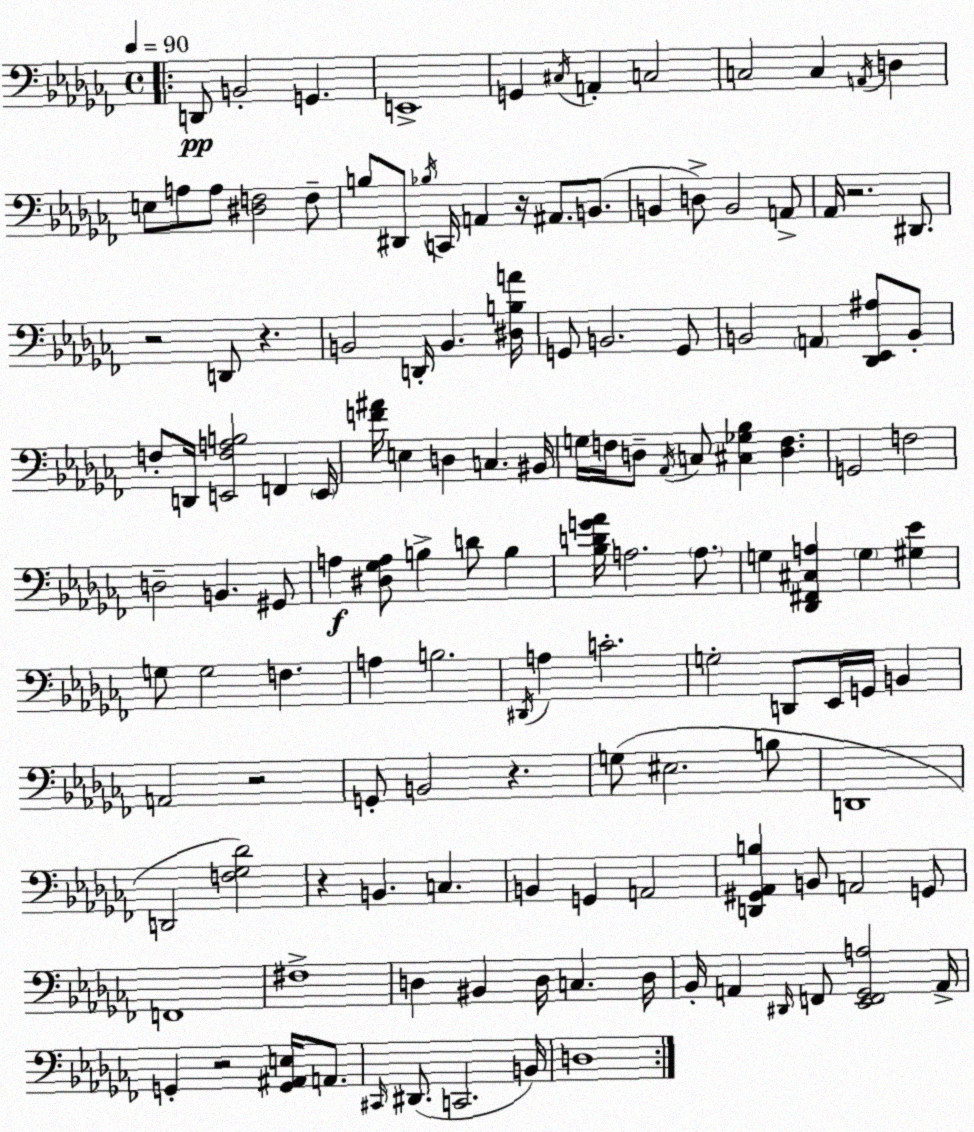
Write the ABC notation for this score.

X:1
T:
M:C
L:1/8
Q:1/4=90
K:Abm clef=bass
|: !pp!=D,, .=B,,4 =G,,3 | !accent!=E,,8 | =G,,2 {/^C,/2} .=A,,2 =C,4 | =C,4 =C,2 {/=A,,/2} =D,2 |
=E, =A, =A, [^D,=F,]4 !tenuto!=F, | =B, ^D,, {/_B,/2} =C,,/2 =A,,2 z/2 ^A,,3/2 (=B,,3/2 | =B,,2 !accent!=D,) =B,,4 !accent!=A,, | A,,/2 z6 ^D,,3/2 |
z4 =D,, z3 | =B,,4 .=D,,/2 =B,,3 [^D,=B,=A]/2 | =G,, =B,,6 =G,, | =B,,4 =A,,2 [D,,E,,^A,] .=B,, |
.=F, =D,,/2 [=E,,=F,=A,=B,]4 =F,,2 =E,,/2 | [=F^A]/2 =E,2 =D,2 =C,3 ^B,,/2 | =G,/2 =F,/2 !tenuto!=D, {/A,,/2} =C, [^C,_G,B,]2 [=D,=F,]3 | =G,,4 =F,4 |
!tenuto!=D,4 =B,,3 ^G,, | !f!=A,2 [^D,G,=A,] !accent!=B,2 =D =B,2 | [B,=D=GA]/2 =A,6 =A,3/2 | =G,2 [D,,^F,,^C,=A,]2 =G,2 [^G,E]2 |
=G, =G,4 =F,3 | =A,2 =B,6 | {/^D,,/2} =A,2 .=C6 | .=G,4 =D,, E,,/2 =G,,/2 =B,,2 |
=A,,4 z4 | .=G,, =B,,4 z3 | (=G, ^E,6 =B, | =D,,8 |
=D,,4 [=F,G,_D]4) | z2 =B,,3 =C,3 | =B,,2 =G,,2 =A,,4 | [=D,,^G,,A,,=B,]2 =B,, =A,,4 =G,, |
=F,,8 | !accent!^F,8 | =D,2 ^B,,2 =D,/2 =C,3 =D,/2 | .B,,/2 =A,,2 {^D,,/2} =F,, [E,,=F,,G,,=A,]4 !accent!=A,,/2 |
.=G,,2 z4 [=G,,^A,,=E,]/2 =A,,3/2 | {^C,,/2} (^D,,3/2 =C,,6 =B,,/2) | =D,8 :|